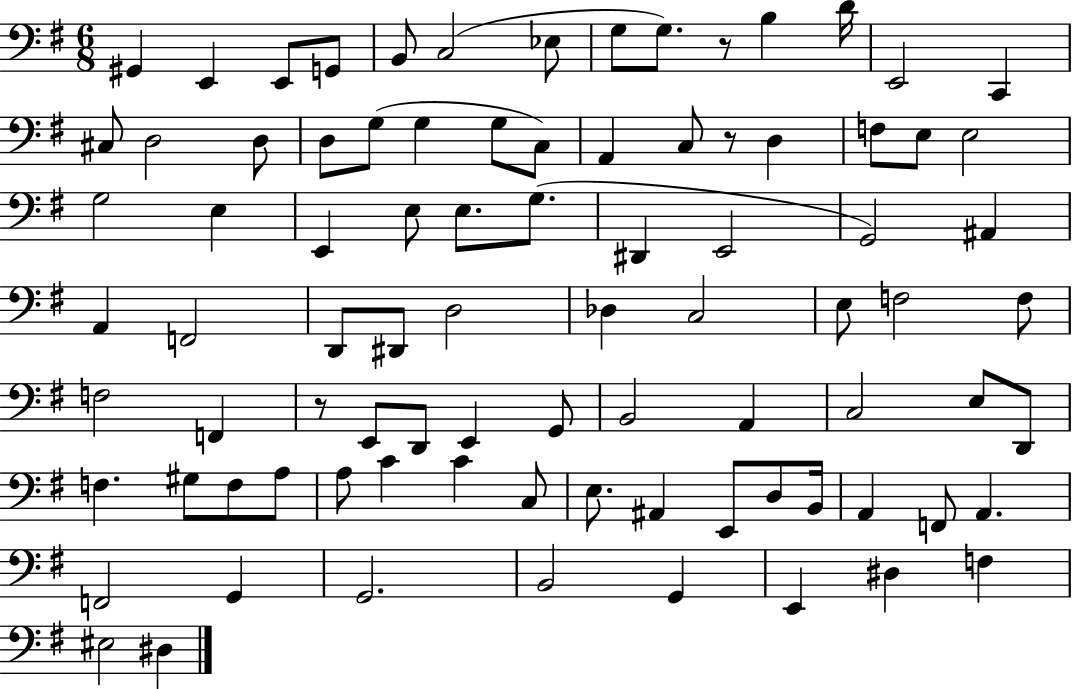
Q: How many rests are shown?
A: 3